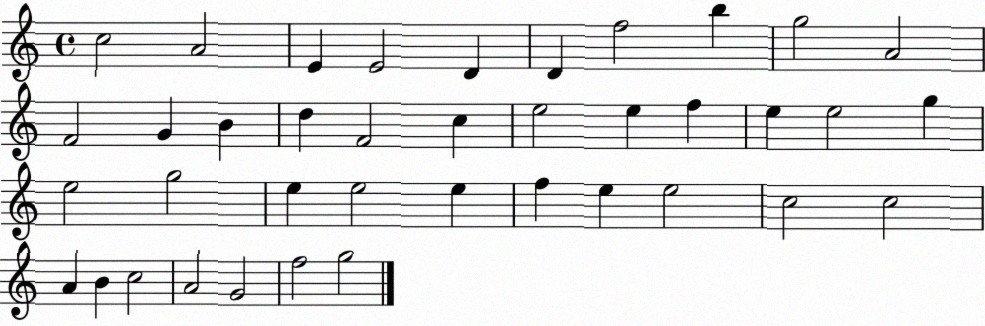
X:1
T:
M:C
L:1/8
K:C
c4 A4 | E2 E4 D2 | D2 f4 b2 | g4 A4 |
F4 G2 B2 | d2 F4 c2 | e4 e2 f2 | e2 e4 g2 |
e4 g4 | e2 e4 e2 | f2 e2 e4 | c4 c4 |
A2 B2 c4 | A4 G4 | f4 g4 |]